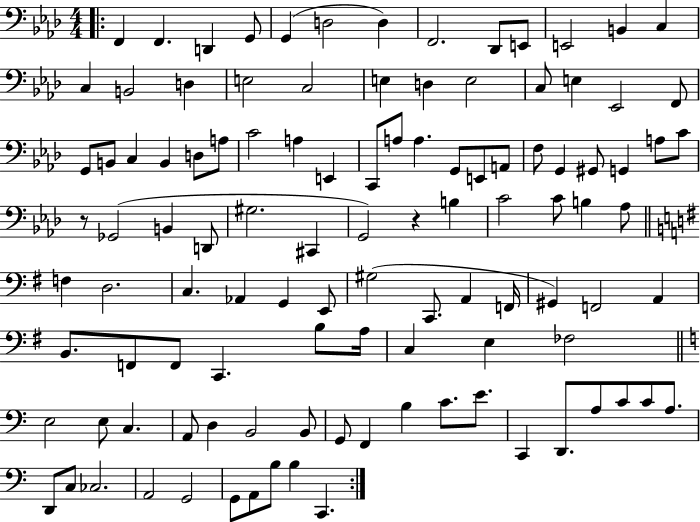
X:1
T:
M:4/4
L:1/8
K:Ab clef=bass
|: F,,2 F,,3 =D,,2 G,, | (G,,2 =D,4 =D,2) | F,,6 D,, =E,, | =E,,4 =B,,2 C,2 |
C,2 =B,,4 =D,2 | =E,4 C,4 | =E,2 =D,2 =E,4 | C, =E,2 _E,,4 F,, |
G,, =B,, C,2 =B,,2 =D, =A, | C4 =A,2 =E,,2 | C,, =A, =A,3 G,, =E,, =A,, | F, G,,2 ^G,, =G,,2 =A, C |
z (_G,,4 =B,,2 =D,, | ^G,6 ^C,,2 | G,,4) z2 =B,2 | C4 C =B,2 A, ||
K:G clef=bass
=F,2 D,6 | C,3 _A,,2 G,,2 E,, | (^G,4 C,,3/2 A,,2 =F,,/2 | ^G,,2) =F,,4 A,,2 |
B,,3/2 =F,, =F,, C,,3 B, A,/2 | C,2 E,2 _F,4 ||
K:C clef=bass
E,4 E, C,3 | A,, D,2 B,,4 B,, | G,, F,,2 B,2 C3/2 E3/2 | C,,2 D,,3/2 A, C C A,3/2 |
D,, C, _C,6 | A,,4 G,,4 | G,, A,, B, B,2 C,,3 :|